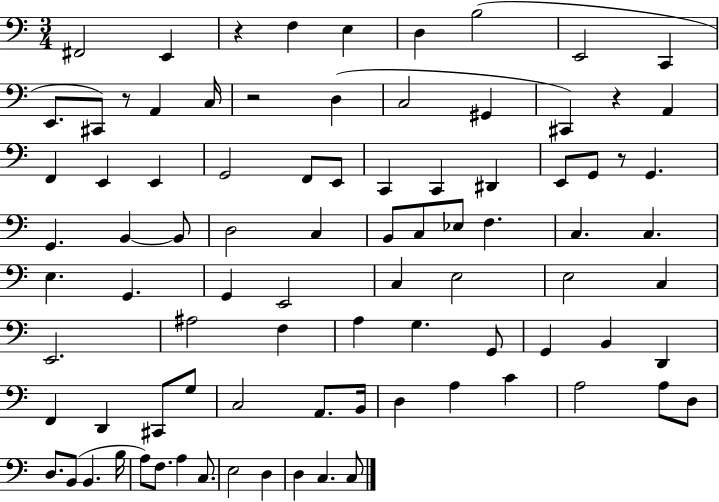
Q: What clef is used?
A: bass